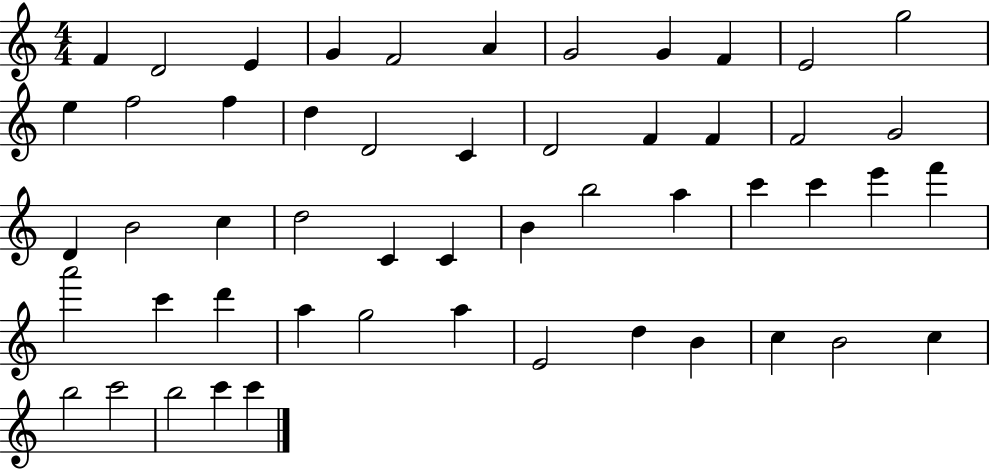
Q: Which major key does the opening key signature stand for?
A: C major